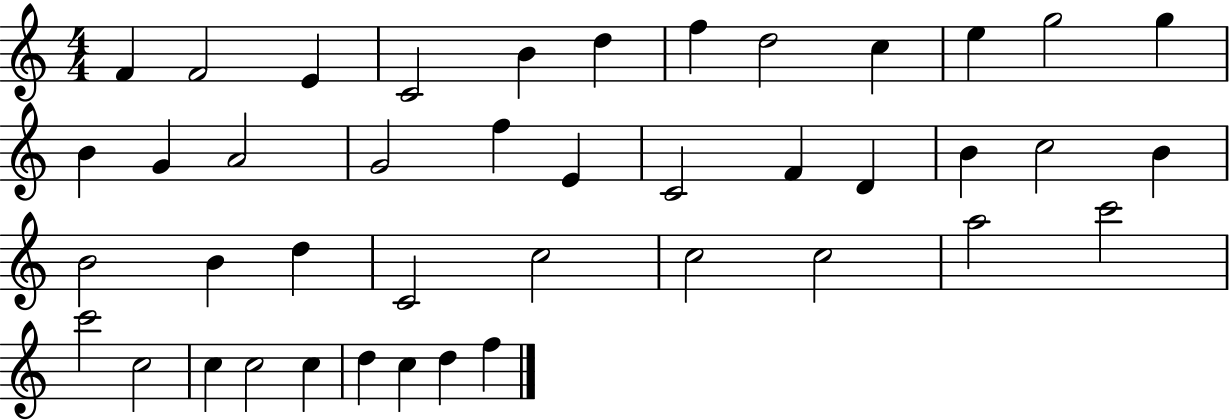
X:1
T:
M:4/4
L:1/8
K:C
F2 F4 E2 | C4 B2 d2 | f2 d4 c2 | e2 g4 g2 |
B2 G2 A4 | G4 f2 E2 | C4 F2 D2 | B2 c4 B2 |
B4 B2 d2 | C4 c4 | c4 c4 | a4 c'4 |
c'4 c4 | c2 c4 c2 | d2 c2 d2 f2 |]